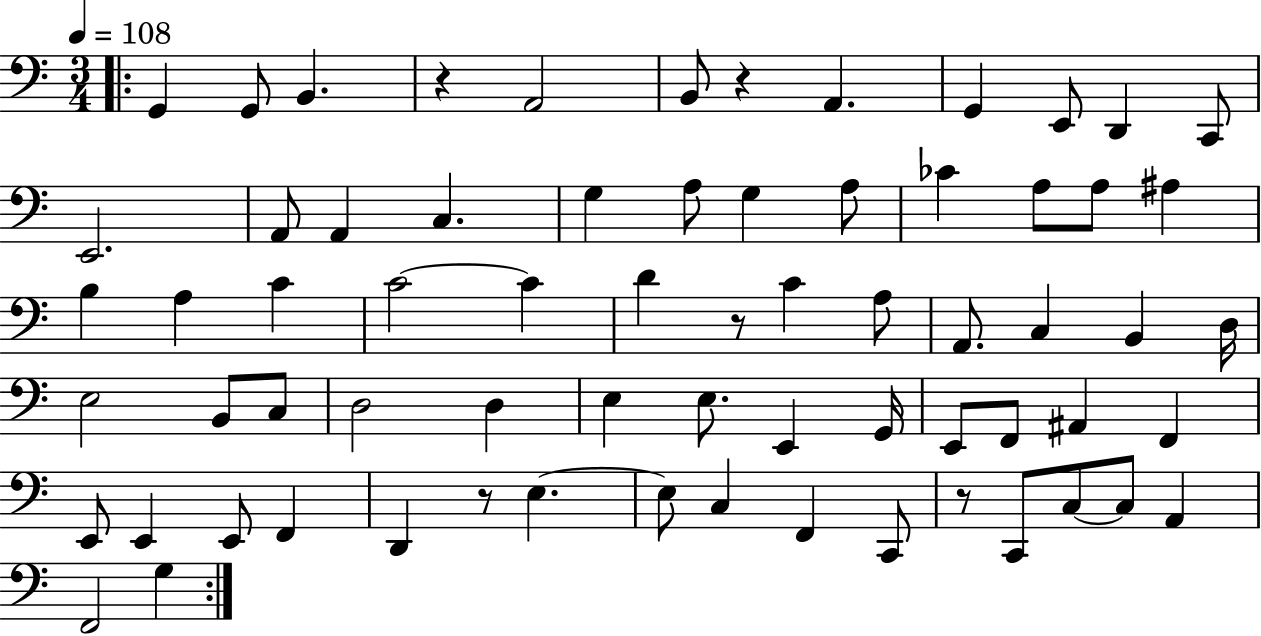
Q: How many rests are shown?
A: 5